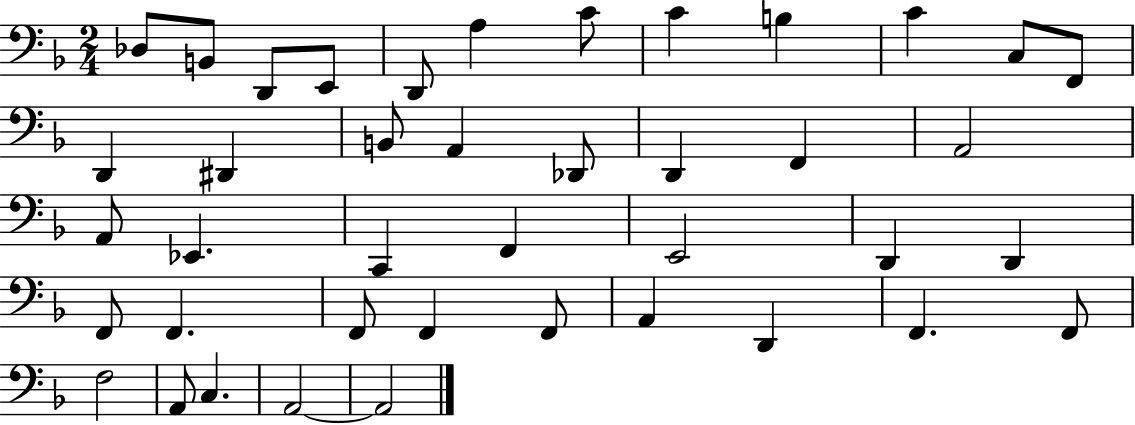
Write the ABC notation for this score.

X:1
T:
M:2/4
L:1/8
K:F clef=bass
_D, =B,, =D,, E,, | D,, A,2 C | C2 =B,2 | C2 C, F,, |
D,,2 ^D,,2 | =B,, A,,2 _D,, | D,,2 F,,2 | A,,4 |
A,, _E,,3 | C,,2 F,,2 | E,,4 | D,,2 D,,2 |
F,, F,,3 | F,, F,,2 F,, | A,,2 D,,2 | F,,3 F,, |
F,4 | A,, C,3 | A,,4- | A,,4 |]